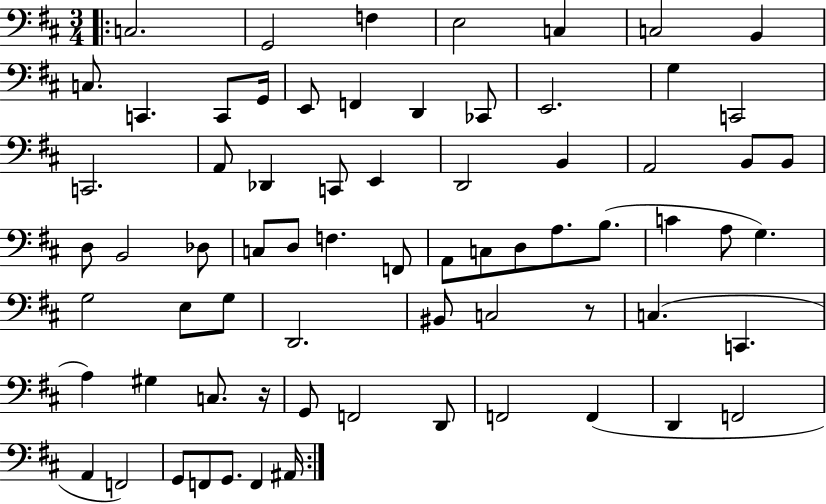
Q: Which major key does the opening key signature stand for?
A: D major